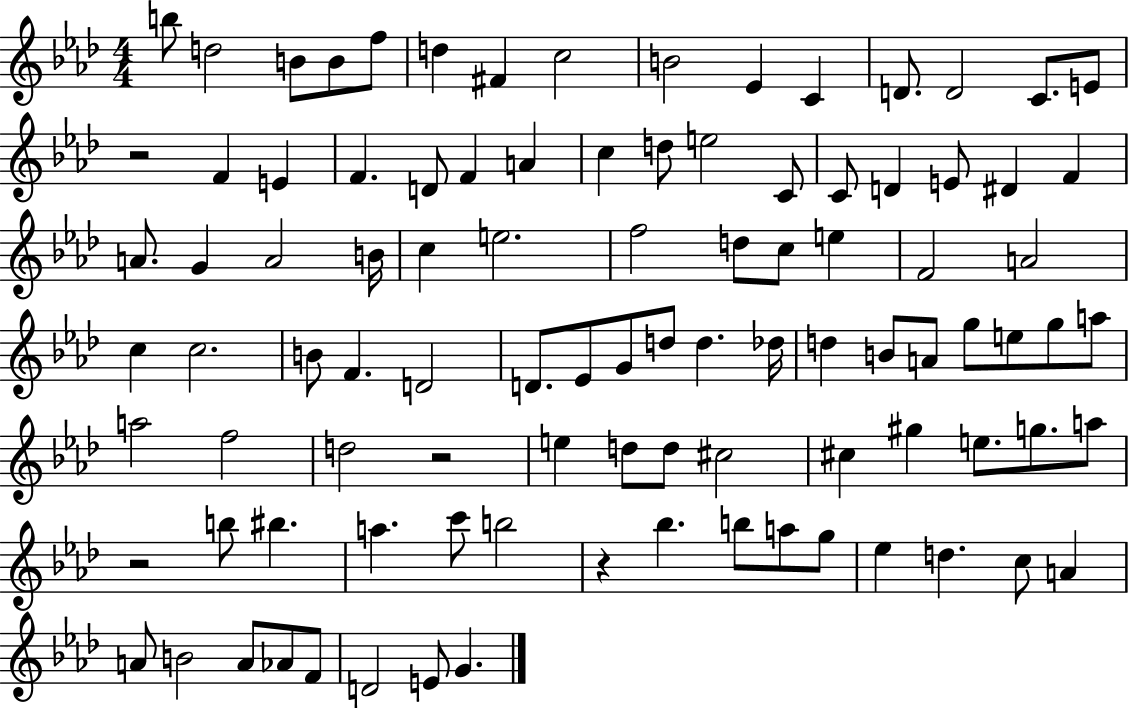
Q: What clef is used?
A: treble